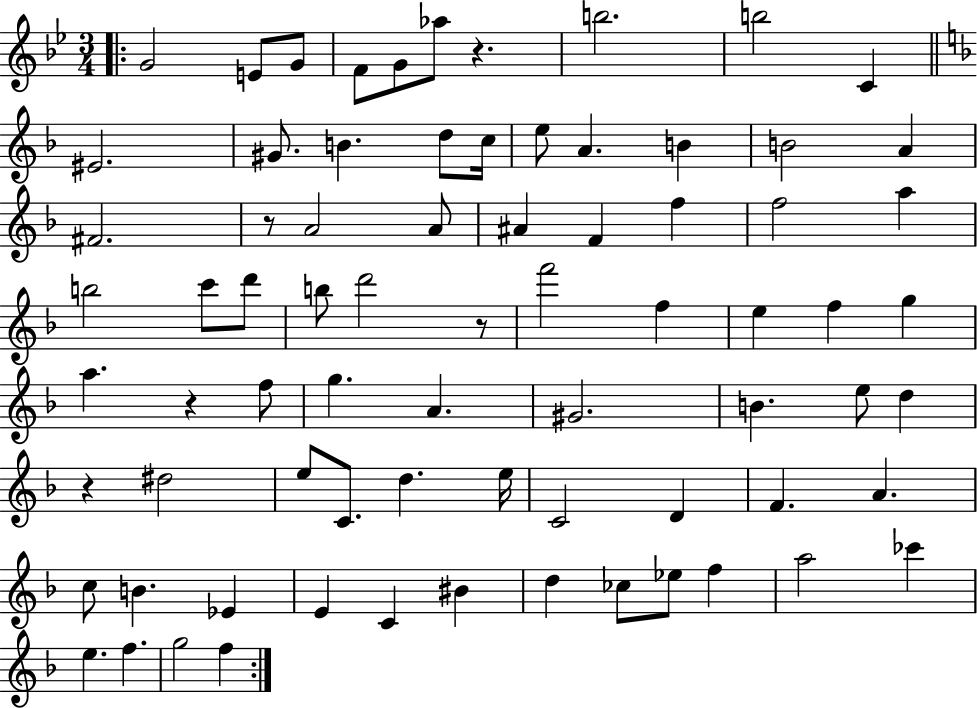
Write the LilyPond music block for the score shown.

{
  \clef treble
  \numericTimeSignature
  \time 3/4
  \key bes \major
  \repeat volta 2 { \bar ".|:" g'2 e'8 g'8 | f'8 g'8 aes''8 r4. | b''2. | b''2 c'4 | \break \bar "||" \break \key f \major eis'2. | gis'8. b'4. d''8 c''16 | e''8 a'4. b'4 | b'2 a'4 | \break fis'2. | r8 a'2 a'8 | ais'4 f'4 f''4 | f''2 a''4 | \break b''2 c'''8 d'''8 | b''8 d'''2 r8 | f'''2 f''4 | e''4 f''4 g''4 | \break a''4. r4 f''8 | g''4. a'4. | gis'2. | b'4. e''8 d''4 | \break r4 dis''2 | e''8 c'8. d''4. e''16 | c'2 d'4 | f'4. a'4. | \break c''8 b'4. ees'4 | e'4 c'4 bis'4 | d''4 ces''8 ees''8 f''4 | a''2 ces'''4 | \break e''4. f''4. | g''2 f''4 | }
}